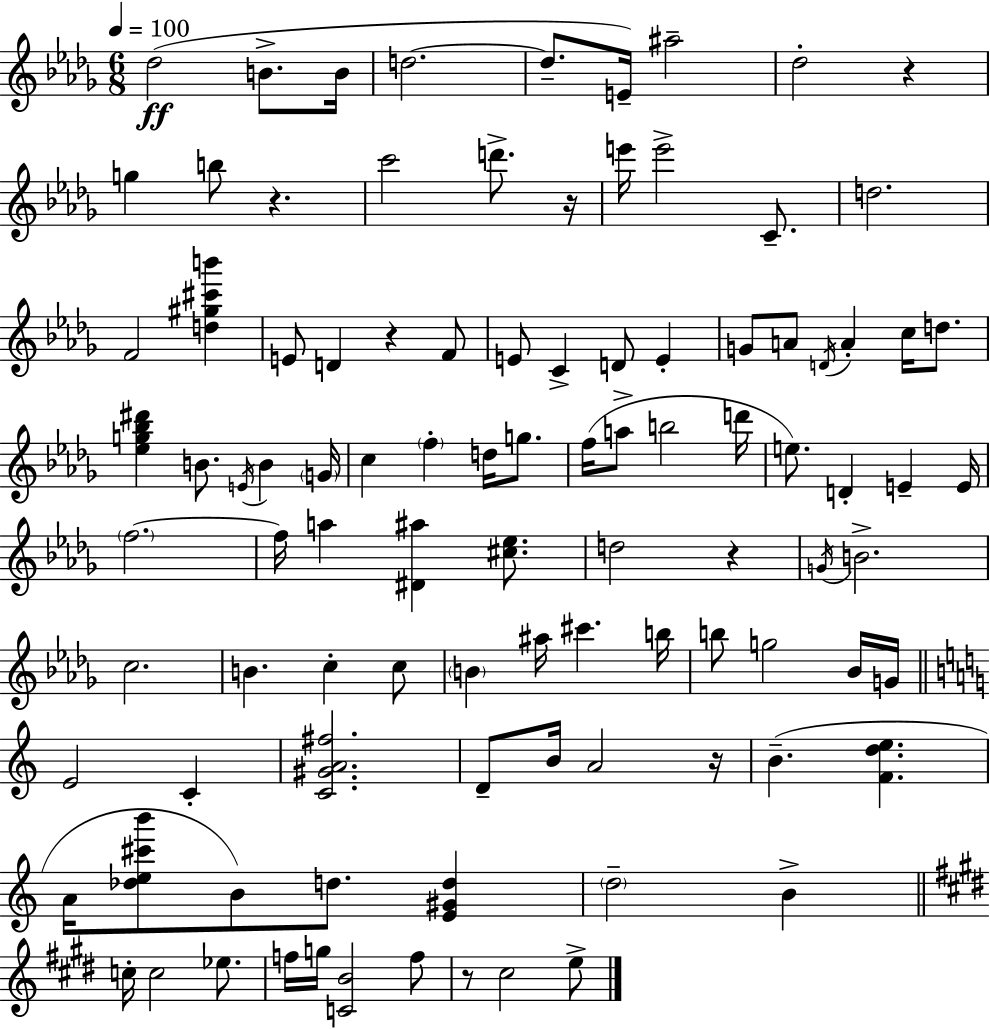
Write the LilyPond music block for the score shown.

{
  \clef treble
  \numericTimeSignature
  \time 6/8
  \key bes \minor
  \tempo 4 = 100
  des''2(\ff b'8.-> b'16 | d''2.~ | d''8.-- e'16--) ais''2-- | des''2-. r4 | \break g''4 b''8 r4. | c'''2 d'''8.-> r16 | e'''16 e'''2-> c'8.-- | d''2. | \break f'2 <d'' gis'' cis''' b'''>4 | e'8 d'4 r4 f'8 | e'8 c'4-> d'8 e'4-. | g'8 a'8 \acciaccatura { d'16 } a'4-. c''16 d''8. | \break <ees'' g'' bes'' dis'''>4 b'8. \acciaccatura { e'16 } b'4 \parenthesize g'16 | c''4 \parenthesize f''4-. d''16 g''8. | f''16( a''8-> b''2 d'''16 | e''8.) d'4-. e'4-- e'16 | \break \parenthesize f''2.~ | f''16 a''4 <dis' ais''>4 <cis'' ees''>8. | d''2 r4 | \acciaccatura { g'16 } b'2.-> | \break c''2. | b'4. c''4-. c''8 | \parenthesize b'4 ais''16 cis'''4. b''16 | b''8 g''2 bes'16 g'16 | \break \bar "||" \break \key c \major e'2 c'4-. | <c' gis' a' fis''>2. | d'8-- b'16 a'2 r16 | b'4.--( <f' d'' e''>4. | \break a'16 <des'' e'' cis''' b'''>8 b'8) d''8. <e' gis' d''>4 | \parenthesize d''2-- b'4-> | \bar "||" \break \key e \major c''16-. c''2 ees''8. | f''16 g''16 <c' b'>2 f''8 | r8 cis''2 e''8-> | \bar "|."
}